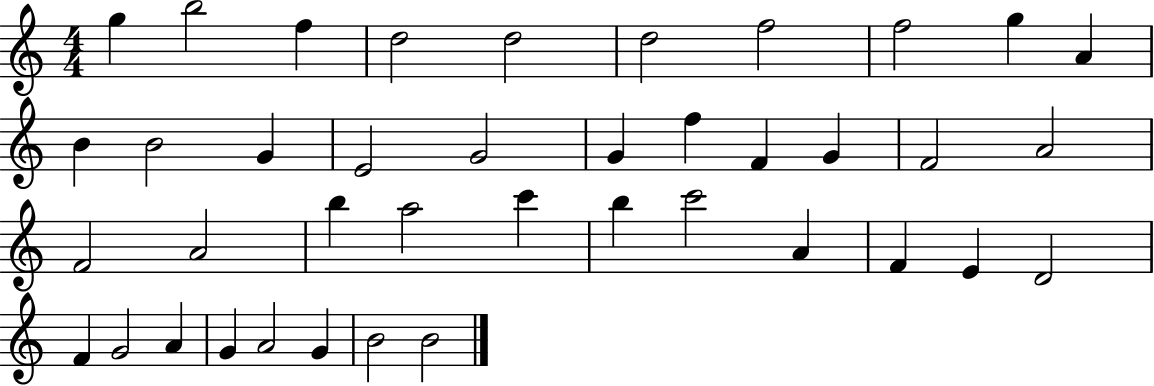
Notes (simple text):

G5/q B5/h F5/q D5/h D5/h D5/h F5/h F5/h G5/q A4/q B4/q B4/h G4/q E4/h G4/h G4/q F5/q F4/q G4/q F4/h A4/h F4/h A4/h B5/q A5/h C6/q B5/q C6/h A4/q F4/q E4/q D4/h F4/q G4/h A4/q G4/q A4/h G4/q B4/h B4/h